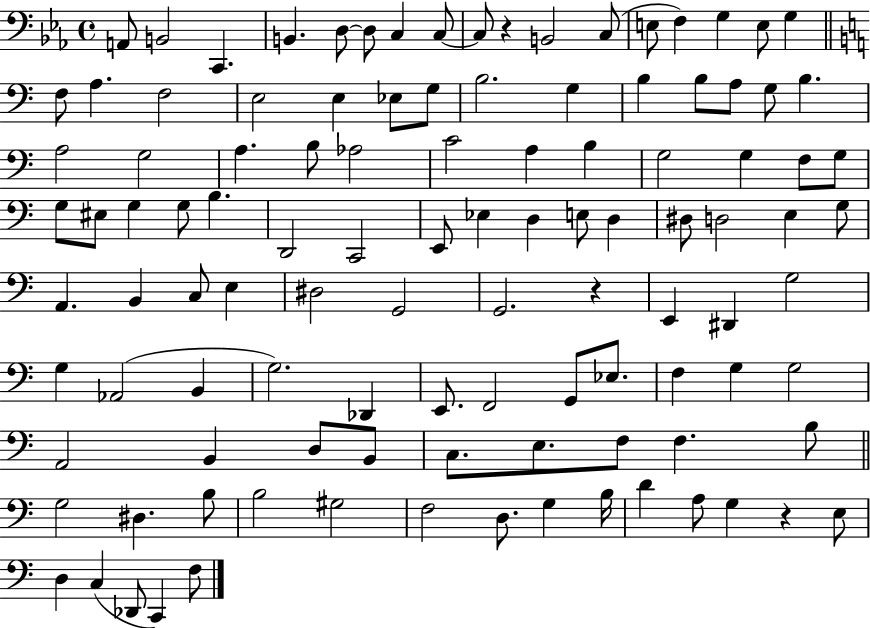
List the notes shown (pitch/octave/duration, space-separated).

A2/e B2/h C2/q. B2/q. D3/e D3/e C3/q C3/e C3/e R/q B2/h C3/e E3/e F3/q G3/q E3/e G3/q F3/e A3/q. F3/h E3/h E3/q Eb3/e G3/e B3/h. G3/q B3/q B3/e A3/e G3/e B3/q. A3/h G3/h A3/q. B3/e Ab3/h C4/h A3/q B3/q G3/h G3/q F3/e G3/e G3/e E#3/e G3/q G3/e B3/q. D2/h C2/h E2/e Eb3/q D3/q E3/e D3/q D#3/e D3/h E3/q G3/e A2/q. B2/q C3/e E3/q D#3/h G2/h G2/h. R/q E2/q D#2/q G3/h G3/q Ab2/h B2/q G3/h. Db2/q E2/e. F2/h G2/e Eb3/e. F3/q G3/q G3/h A2/h B2/q D3/e B2/e C3/e. E3/e. F3/e F3/q. B3/e G3/h D#3/q. B3/e B3/h G#3/h F3/h D3/e. G3/q B3/s D4/q A3/e G3/q R/q E3/e D3/q C3/q Db2/e C2/q F3/e